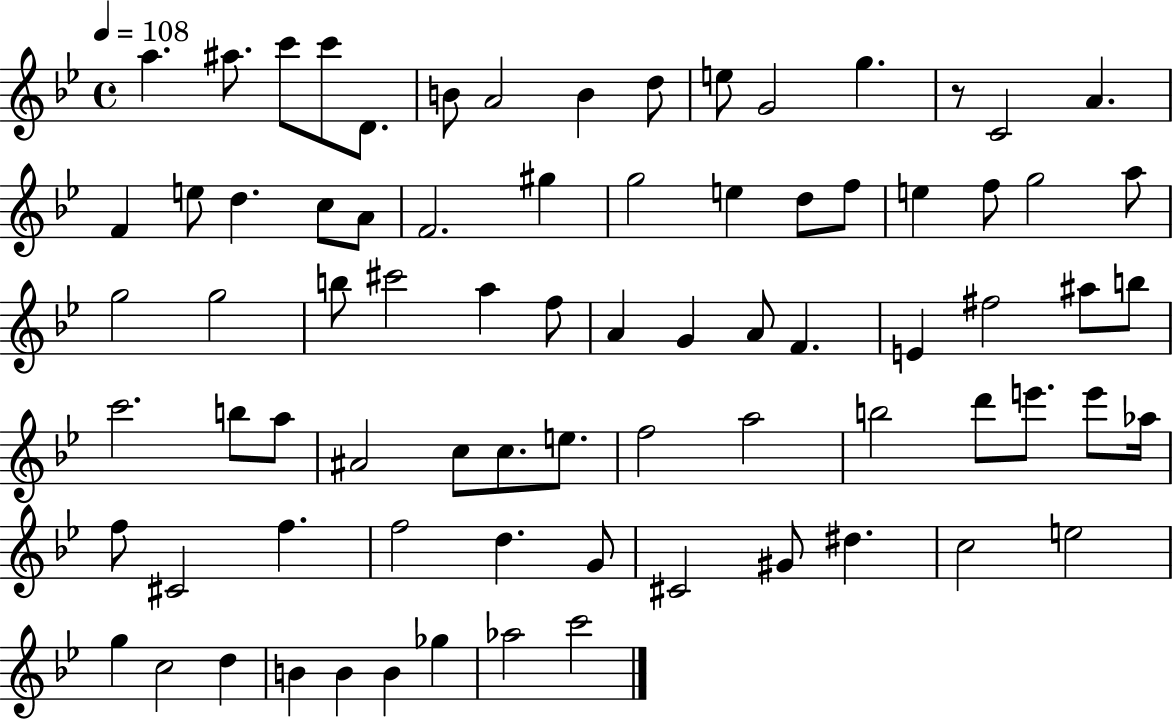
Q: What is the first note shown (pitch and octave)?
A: A5